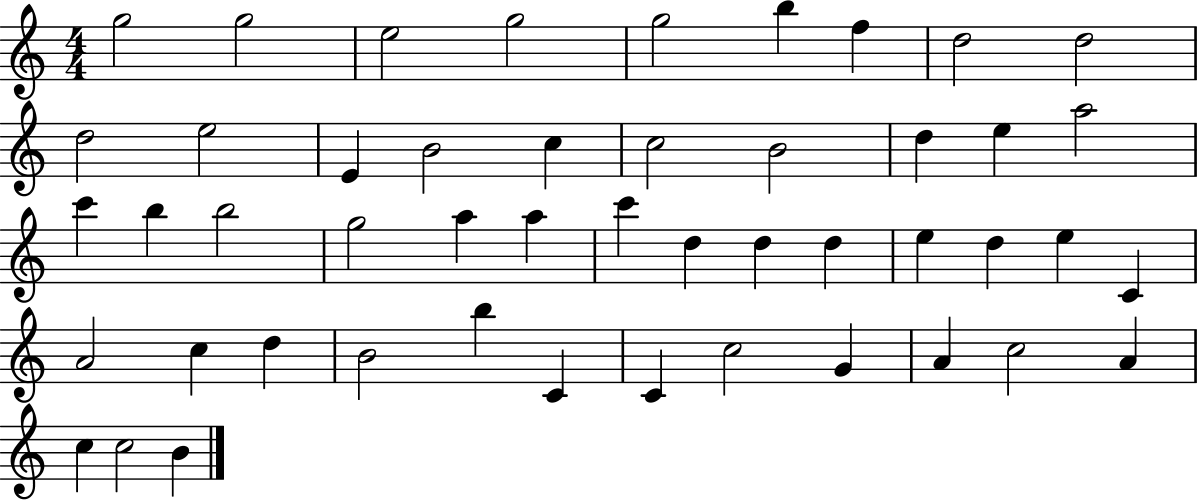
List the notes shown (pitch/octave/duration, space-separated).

G5/h G5/h E5/h G5/h G5/h B5/q F5/q D5/h D5/h D5/h E5/h E4/q B4/h C5/q C5/h B4/h D5/q E5/q A5/h C6/q B5/q B5/h G5/h A5/q A5/q C6/q D5/q D5/q D5/q E5/q D5/q E5/q C4/q A4/h C5/q D5/q B4/h B5/q C4/q C4/q C5/h G4/q A4/q C5/h A4/q C5/q C5/h B4/q